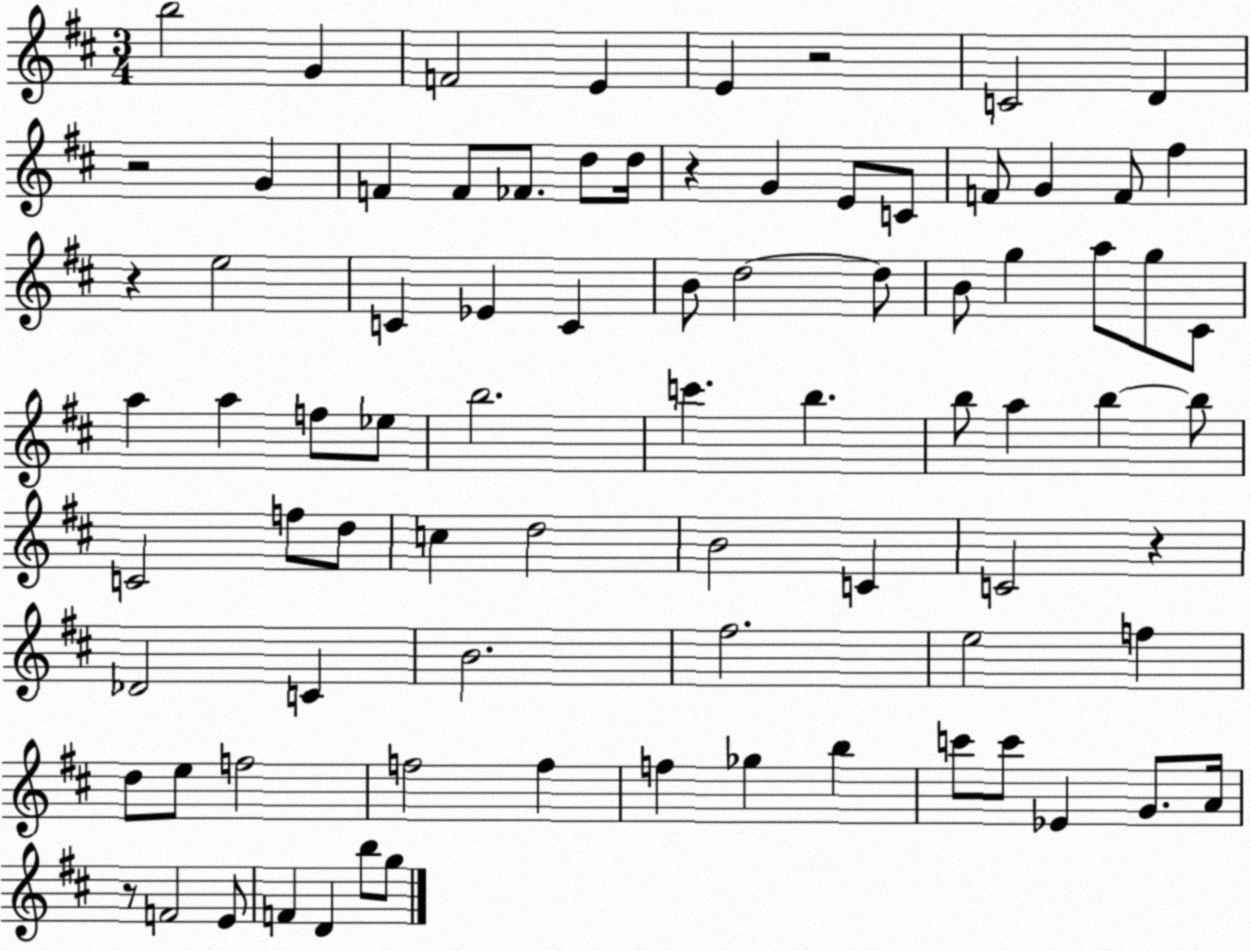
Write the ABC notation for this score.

X:1
T:
M:3/4
L:1/8
K:D
b4 G2 | =F4 E2 | E2 z4 | =C4 D2 |
z4 G2 | =F2 =F _F3/2 d d/2 | z2 G2 E =C | =F G2 =F ^f2 |
z2 e4 | =C2 _E2 =C2 | B d4- d | B g2 a g C |
a2 a2 =f _e | b6 | =c'3 b3 | b a2 b2- b |
=C4 =f d | =c2 d4 | B4 =C2 | =C4 z2 |
_D4 =C2 | B6 | f6 | e4 =f2 |
d e =f4 | =f4 =f2 | =f2 _g2 b2 | =c' =c' _E2 G3/2 A/2 |
z =F4 E | =F2 D2 b g |]